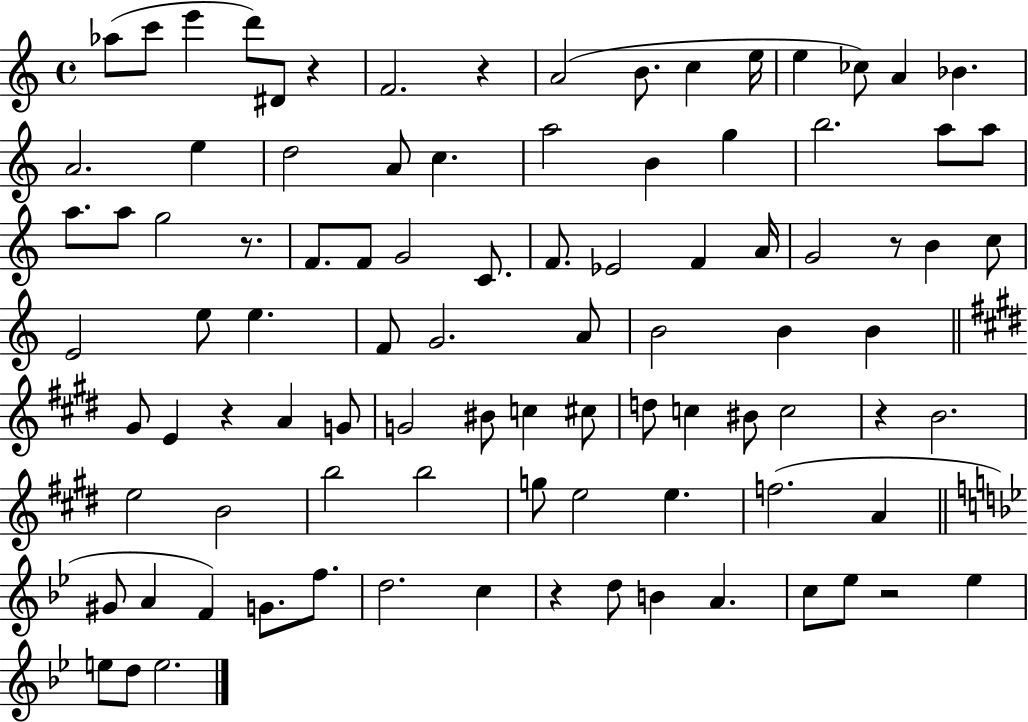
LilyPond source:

{
  \clef treble
  \time 4/4
  \defaultTimeSignature
  \key c \major
  aes''8( c'''8 e'''4 d'''8) dis'8 r4 | f'2. r4 | a'2( b'8. c''4 e''16 | e''4 ces''8) a'4 bes'4. | \break a'2. e''4 | d''2 a'8 c''4. | a''2 b'4 g''4 | b''2. a''8 a''8 | \break a''8. a''8 g''2 r8. | f'8. f'8 g'2 c'8. | f'8. ees'2 f'4 a'16 | g'2 r8 b'4 c''8 | \break e'2 e''8 e''4. | f'8 g'2. a'8 | b'2 b'4 b'4 | \bar "||" \break \key e \major gis'8 e'4 r4 a'4 g'8 | g'2 bis'8 c''4 cis''8 | d''8 c''4 bis'8 c''2 | r4 b'2. | \break e''2 b'2 | b''2 b''2 | g''8 e''2 e''4. | f''2.( a'4 | \break \bar "||" \break \key bes \major gis'8 a'4 f'4) g'8. f''8. | d''2. c''4 | r4 d''8 b'4 a'4. | c''8 ees''8 r2 ees''4 | \break e''8 d''8 e''2. | \bar "|."
}